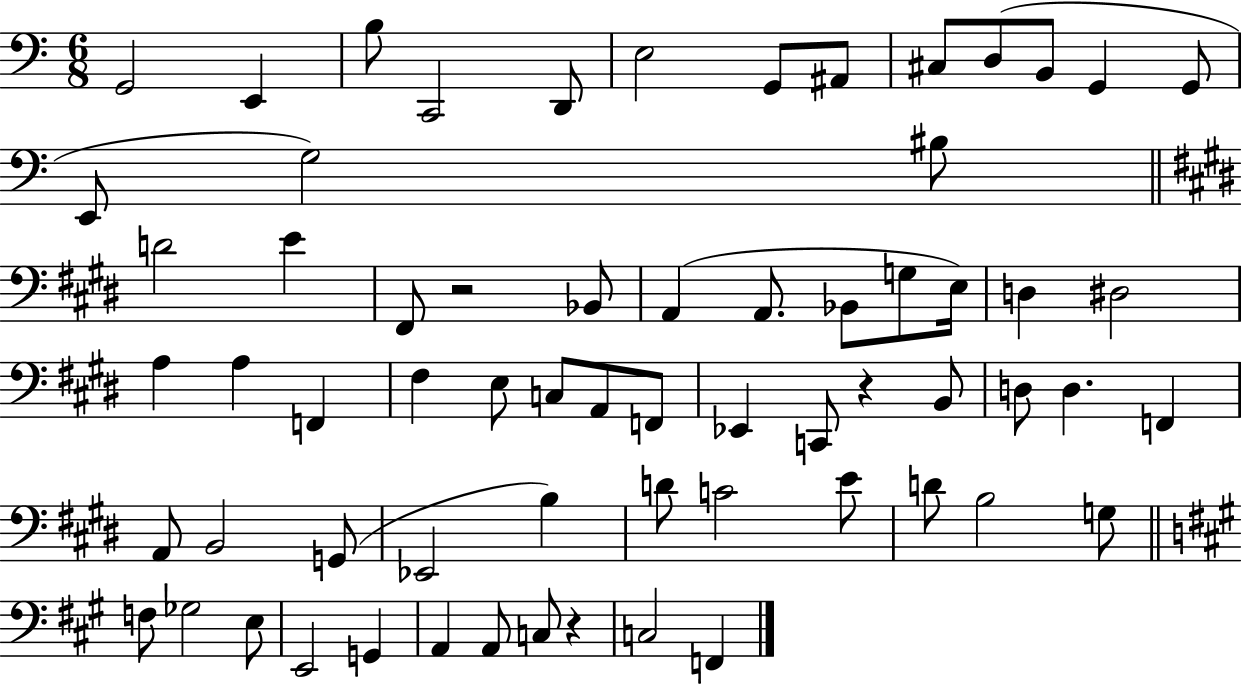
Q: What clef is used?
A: bass